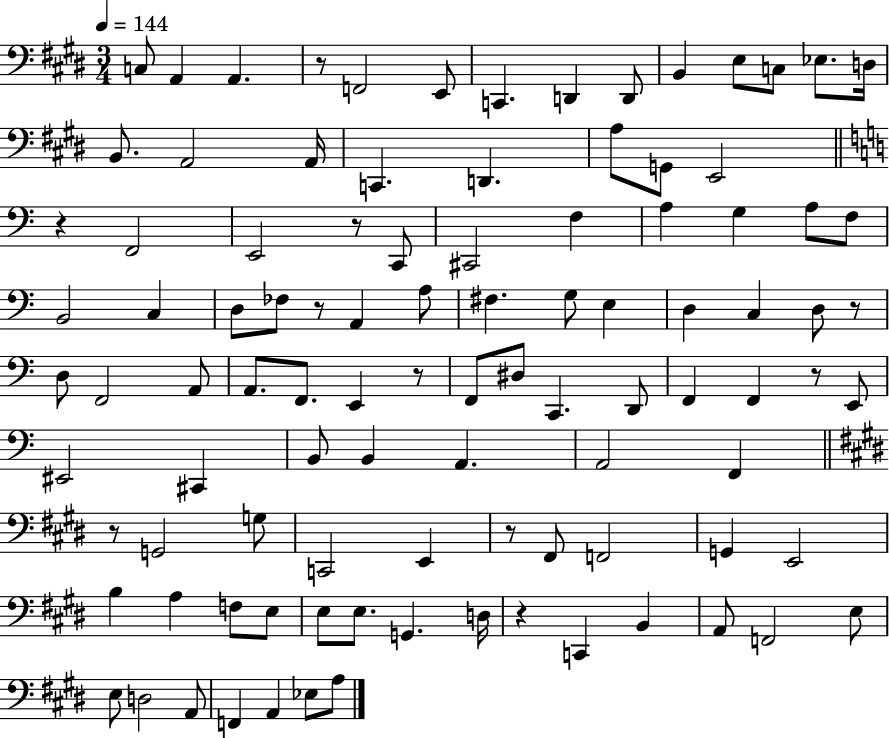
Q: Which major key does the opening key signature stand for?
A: E major